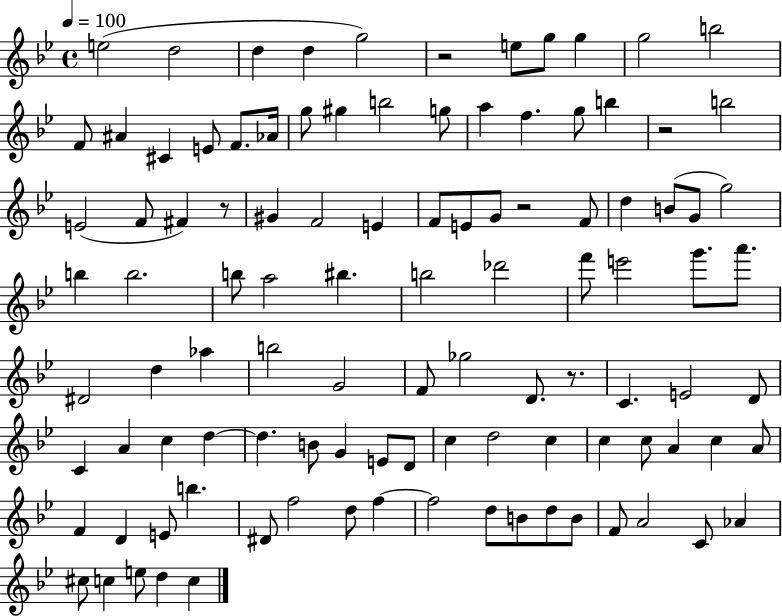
E5/h D5/h D5/q D5/q G5/h R/h E5/e G5/e G5/q G5/h B5/h F4/e A#4/q C#4/q E4/e F4/e. Ab4/s G5/e G#5/q B5/h G5/e A5/q F5/q. G5/e B5/q R/h B5/h E4/h F4/e F#4/q R/e G#4/q F4/h E4/q F4/e E4/e G4/e R/h F4/e D5/q B4/e G4/e G5/h B5/q B5/h. B5/e A5/h B#5/q. B5/h Db6/h F6/e E6/h G6/e. A6/e. D#4/h D5/q Ab5/q B5/h G4/h F4/e Gb5/h D4/e. R/e. C4/q. E4/h D4/e C4/q A4/q C5/q D5/q D5/q. B4/e G4/q E4/e D4/e C5/q D5/h C5/q C5/q C5/e A4/q C5/q A4/e F4/q D4/q E4/e B5/q. D#4/e F5/h D5/e F5/q F5/h D5/e B4/e D5/e B4/e F4/e A4/h C4/e Ab4/q C#5/e C5/q E5/e D5/q C5/q